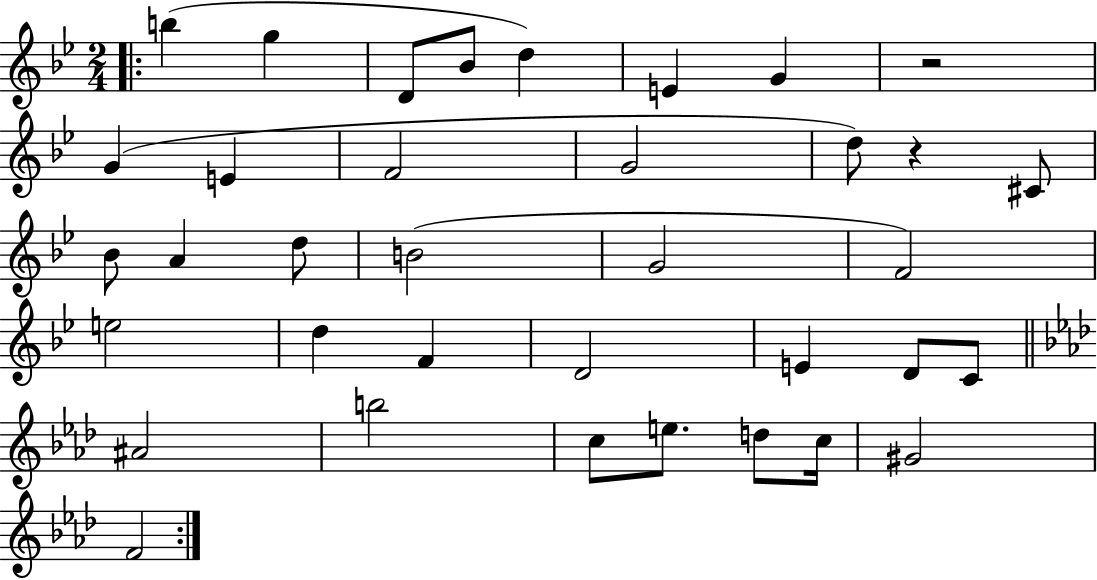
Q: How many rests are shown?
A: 2